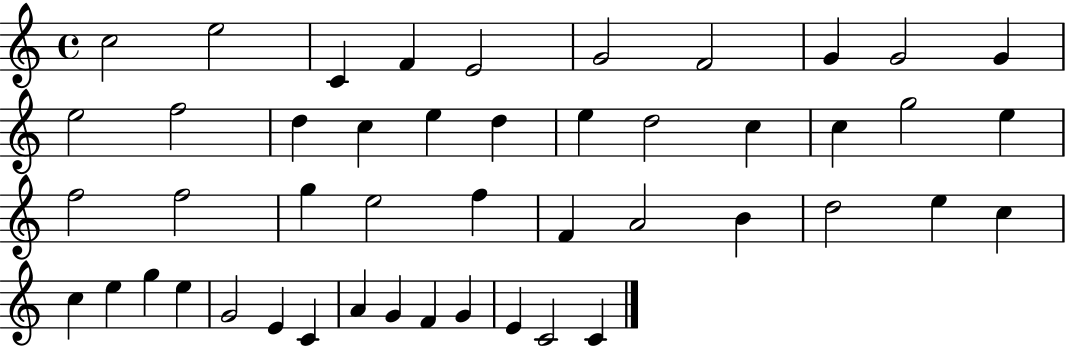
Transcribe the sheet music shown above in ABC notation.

X:1
T:
M:C
L:1/8
K:C
c4 e4 | C2 F2 E4 | G4 F4 | G2 G4 G2 |
e4 f4 | d2 c2 e2 d2 | e2 d4 c2 | c2 g4 e2 |
f4 f4 | g2 e4 f2 | F2 A4 B2 | d4 e2 c2 |
c2 e2 g2 e2 | G4 E2 C2 | A2 G2 F2 G2 | E2 C4 C2 |]